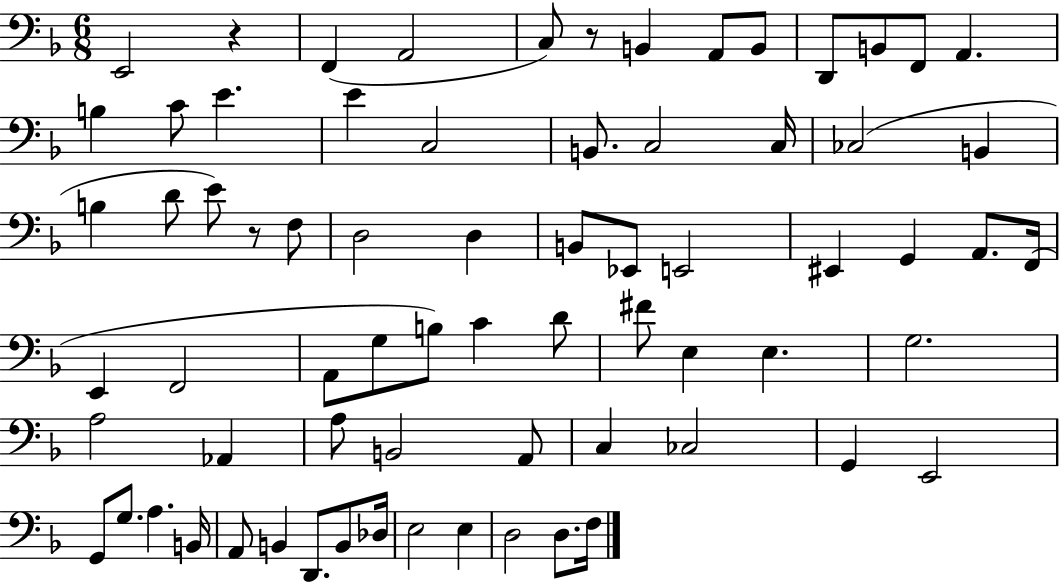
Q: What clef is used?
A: bass